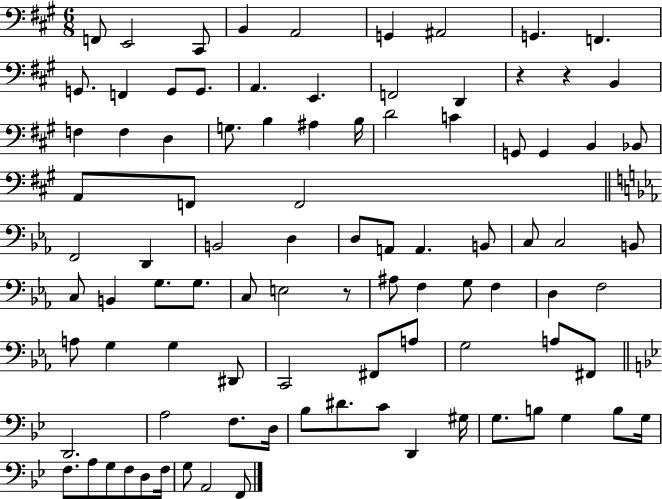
F2/e E2/h C#2/e B2/q A2/h G2/q A#2/h G2/q. F2/q. G2/e. F2/q G2/e G2/e. A2/q. E2/q. F2/h D2/q R/q R/q B2/q F3/q F3/q D3/q G3/e. B3/q A#3/q B3/s D4/h C4/q G2/e G2/q B2/q Bb2/e A2/e F2/e F2/h F2/h D2/q B2/h D3/q D3/e A2/e A2/q. B2/e C3/e C3/h B2/e C3/e B2/q G3/e. G3/e. C3/e E3/h R/e A#3/e F3/q G3/e F3/q D3/q F3/h A3/e G3/q G3/q D#2/e C2/h F#2/e A3/e G3/h A3/e F#2/e D2/h. A3/h F3/e. D3/s Bb3/e D#4/e. C4/e D2/q G#3/s G3/e. B3/e G3/q B3/e G3/s F3/e. A3/e G3/e F3/e D3/e F3/s G3/e A2/h F2/e